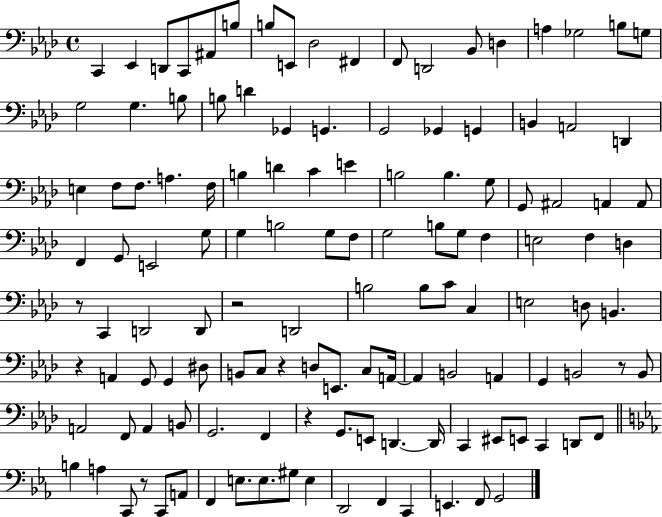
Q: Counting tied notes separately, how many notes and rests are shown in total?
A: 128